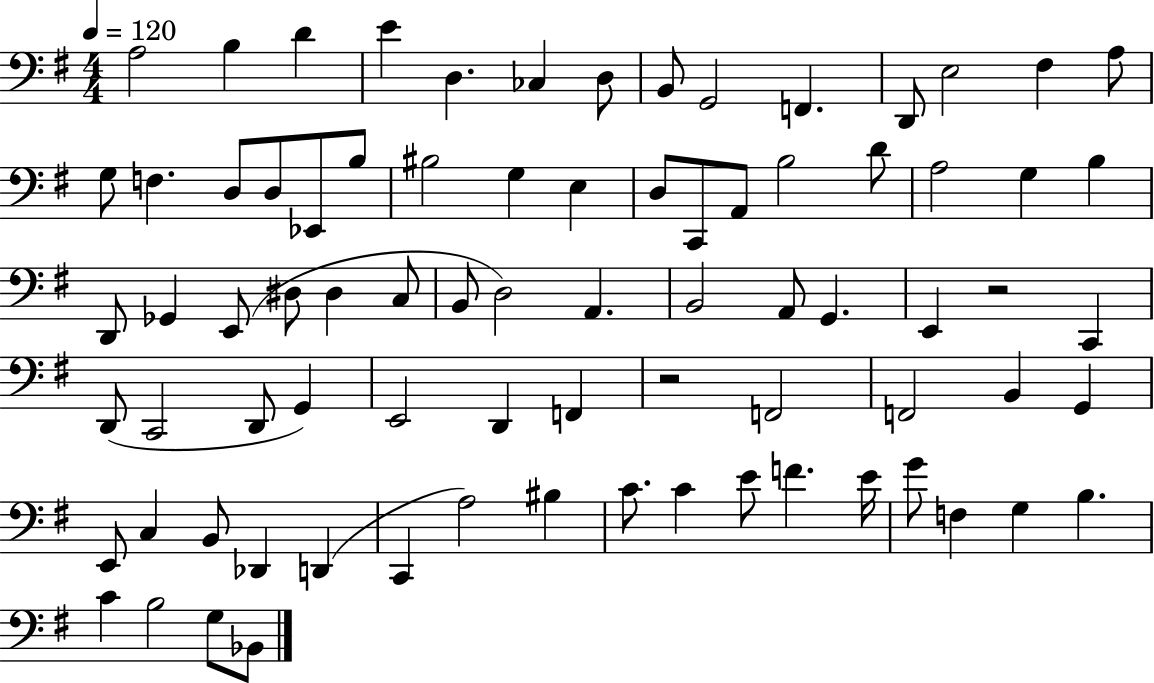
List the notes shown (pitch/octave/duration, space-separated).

A3/h B3/q D4/q E4/q D3/q. Cb3/q D3/e B2/e G2/h F2/q. D2/e E3/h F#3/q A3/e G3/e F3/q. D3/e D3/e Eb2/e B3/e B#3/h G3/q E3/q D3/e C2/e A2/e B3/h D4/e A3/h G3/q B3/q D2/e Gb2/q E2/e D#3/e D#3/q C3/e B2/e D3/h A2/q. B2/h A2/e G2/q. E2/q R/h C2/q D2/e C2/h D2/e G2/q E2/h D2/q F2/q R/h F2/h F2/h B2/q G2/q E2/e C3/q B2/e Db2/q D2/q C2/q A3/h B#3/q C4/e. C4/q E4/e F4/q. E4/s G4/e F3/q G3/q B3/q. C4/q B3/h G3/e Bb2/e